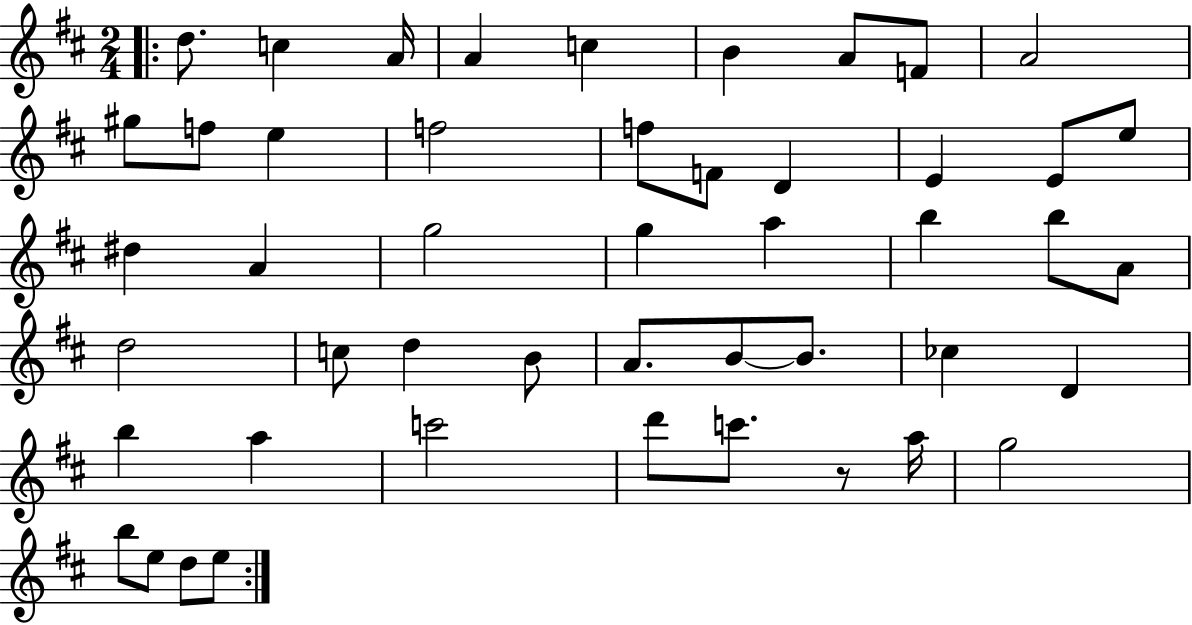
D5/e. C5/q A4/s A4/q C5/q B4/q A4/e F4/e A4/h G#5/e F5/e E5/q F5/h F5/e F4/e D4/q E4/q E4/e E5/e D#5/q A4/q G5/h G5/q A5/q B5/q B5/e A4/e D5/h C5/e D5/q B4/e A4/e. B4/e B4/e. Cb5/q D4/q B5/q A5/q C6/h D6/e C6/e. R/e A5/s G5/h B5/e E5/e D5/e E5/e